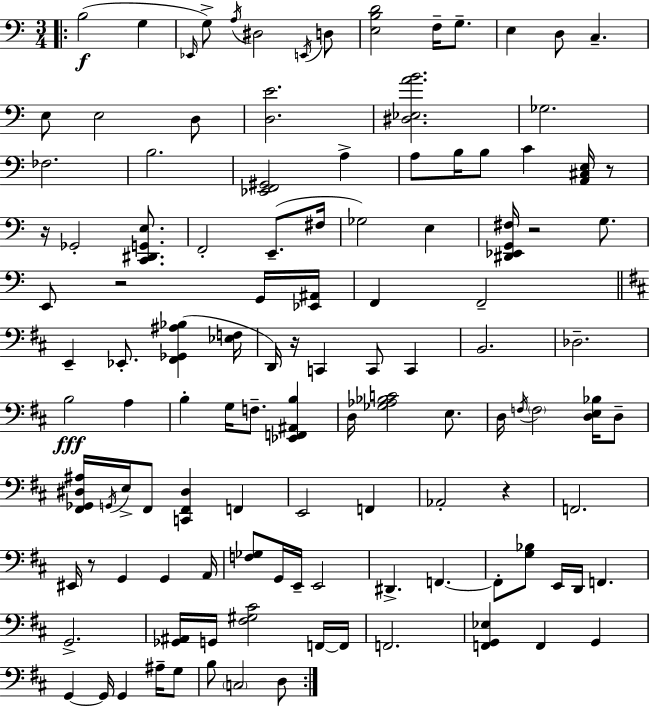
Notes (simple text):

B3/h G3/q {Eb2/s} G3/e {A3/s} D#3/h {E2/s} D3/e [E3,B3,D4]/h F3/s G3/e. E3/q D3/e C3/q. E3/e E3/h D3/e [D3,E4]/h. [D#3,Eb3,A4,B4]/h. Gb3/h. Fb3/h. B3/h. [Eb2,F2,G#2]/h A3/q A3/e B3/s B3/e C4/q [A2,C#3,E3]/s R/e R/s Gb2/h [C2,D#2,G2,E3]/e. F2/h E2/e. F#3/s Gb3/h E3/q [D#2,Eb2,G2,F#3]/s R/h G3/e. E2/e R/h G2/s [Eb2,A#2]/s F2/q F2/h E2/q Eb2/e. [F#2,Gb2,A#3,Bb3]/q [Eb3,F3]/s D2/s R/s C2/q C2/e C2/q B2/h. Db3/h. B3/h A3/q B3/q G3/s F3/e. [Eb2,F2,A#2,B3]/q D3/s [Gb3,Ab3,Bb3,C4]/h E3/e. D3/s {F3/s} F3/h [D3,E3,Bb3]/s D3/e [F#2,Gb2,D#3,A#3]/s {G2/s} E3/s F#2/e [C2,F#2,D#3]/q F2/q E2/h F2/q Ab2/h R/q F2/h. E#2/s R/e G2/q G2/q A2/s [F3,Gb3]/e G2/s E2/s E2/h D#2/q. F2/q. F2/e [G3,Bb3]/e E2/s D2/s F2/q. G2/h. [Gb2,A#2]/s G2/s [F#3,G#3,C#4]/h F2/s F2/s F2/h. [F2,G2,Eb3]/q F2/q G2/q G2/q G2/s G2/q A#3/s G3/e B3/e C3/h D3/e